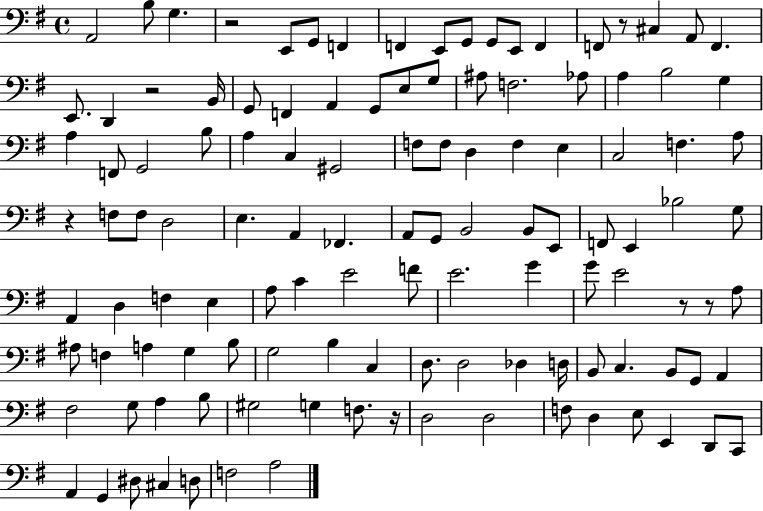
A2/h B3/e G3/q. R/h E2/e G2/e F2/q F2/q E2/e G2/e G2/e E2/e F2/q F2/e R/e C#3/q A2/e F2/q. E2/e. D2/q R/h B2/s G2/e F2/q A2/q G2/e E3/e G3/e A#3/e F3/h. Ab3/e A3/q B3/h G3/q A3/q F2/e G2/h B3/e A3/q C3/q G#2/h F3/e F3/e D3/q F3/q E3/q C3/h F3/q. A3/e R/q F3/e F3/e D3/h E3/q. A2/q Fb2/q. A2/e G2/e B2/h B2/e E2/e F2/e E2/q Bb3/h G3/e A2/q D3/q F3/q E3/q A3/e C4/q E4/h F4/e E4/h. G4/q G4/e E4/h R/e R/e A3/e A#3/e F3/q A3/q G3/q B3/e G3/h B3/q C3/q D3/e. D3/h Db3/q D3/s B2/e C3/q. B2/e G2/e A2/q F#3/h G3/e A3/q B3/e G#3/h G3/q F3/e. R/s D3/h D3/h F3/e D3/q E3/e E2/q D2/e C2/e A2/q G2/q D#3/e C#3/q D3/e F3/h A3/h